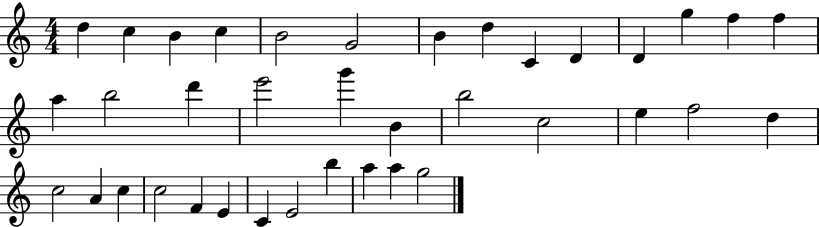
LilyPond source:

{
  \clef treble
  \numericTimeSignature
  \time 4/4
  \key c \major
  d''4 c''4 b'4 c''4 | b'2 g'2 | b'4 d''4 c'4 d'4 | d'4 g''4 f''4 f''4 | \break a''4 b''2 d'''4 | e'''2 g'''4 b'4 | b''2 c''2 | e''4 f''2 d''4 | \break c''2 a'4 c''4 | c''2 f'4 e'4 | c'4 e'2 b''4 | a''4 a''4 g''2 | \break \bar "|."
}